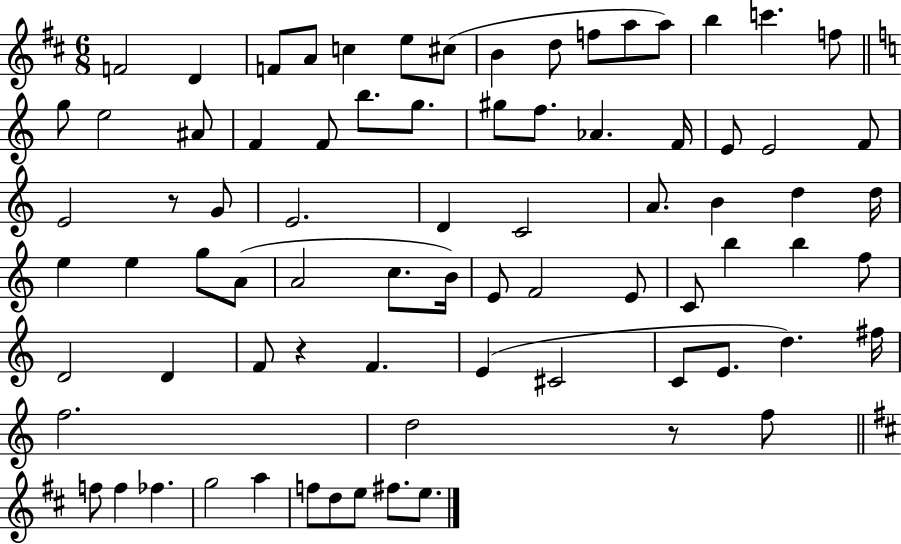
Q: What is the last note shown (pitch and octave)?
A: E5